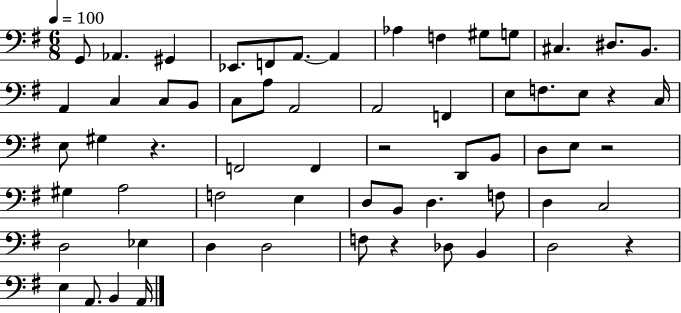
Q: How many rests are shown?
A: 6